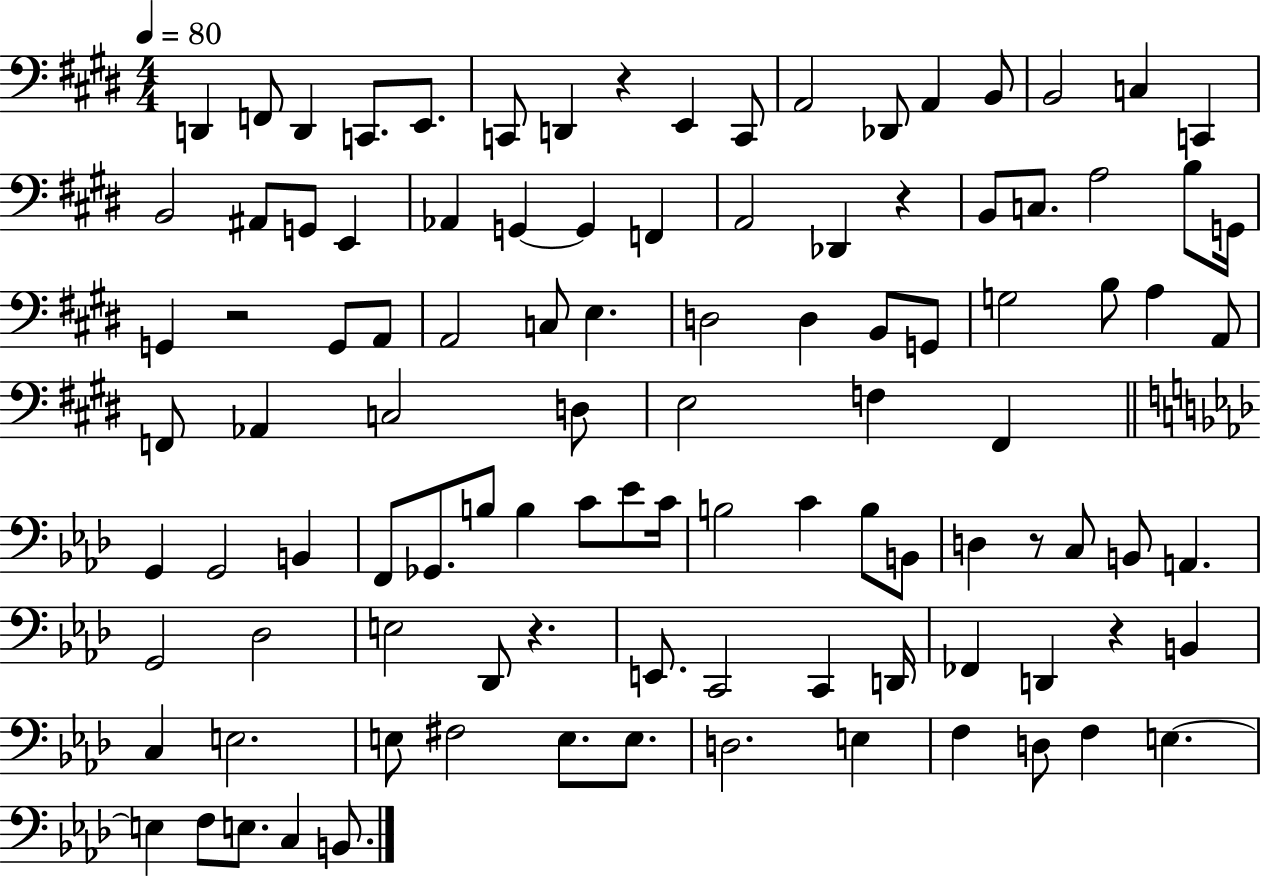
{
  \clef bass
  \numericTimeSignature
  \time 4/4
  \key e \major
  \tempo 4 = 80
  d,4 f,8 d,4 c,8. e,8. | c,8 d,4 r4 e,4 c,8 | a,2 des,8 a,4 b,8 | b,2 c4 c,4 | \break b,2 ais,8 g,8 e,4 | aes,4 g,4~ g,4 f,4 | a,2 des,4 r4 | b,8 c8. a2 b8 g,16 | \break g,4 r2 g,8 a,8 | a,2 c8 e4. | d2 d4 b,8 g,8 | g2 b8 a4 a,8 | \break f,8 aes,4 c2 d8 | e2 f4 fis,4 | \bar "||" \break \key f \minor g,4 g,2 b,4 | f,8 ges,8. b8 b4 c'8 ees'8 c'16 | b2 c'4 b8 b,8 | d4 r8 c8 b,8 a,4. | \break g,2 des2 | e2 des,8 r4. | e,8. c,2 c,4 d,16 | fes,4 d,4 r4 b,4 | \break c4 e2. | e8 fis2 e8. e8. | d2. e4 | f4 d8 f4 e4.~ | \break e4 f8 e8. c4 b,8. | \bar "|."
}